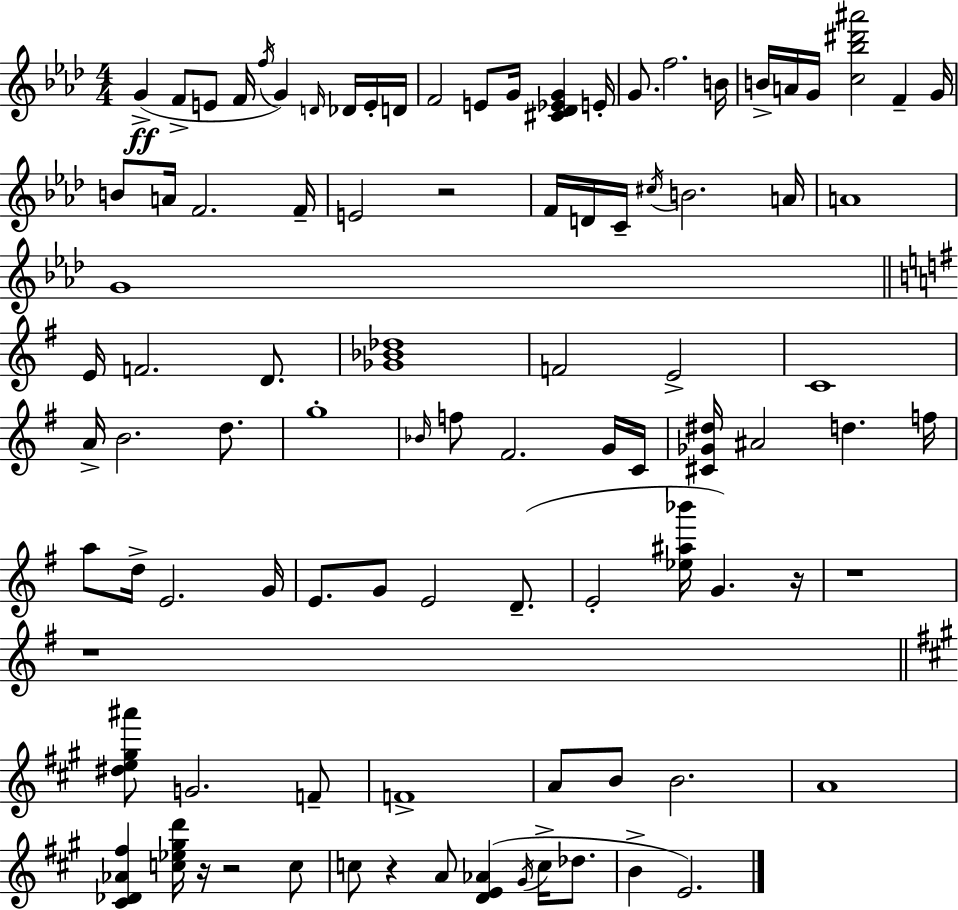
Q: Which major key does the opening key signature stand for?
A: Ab major